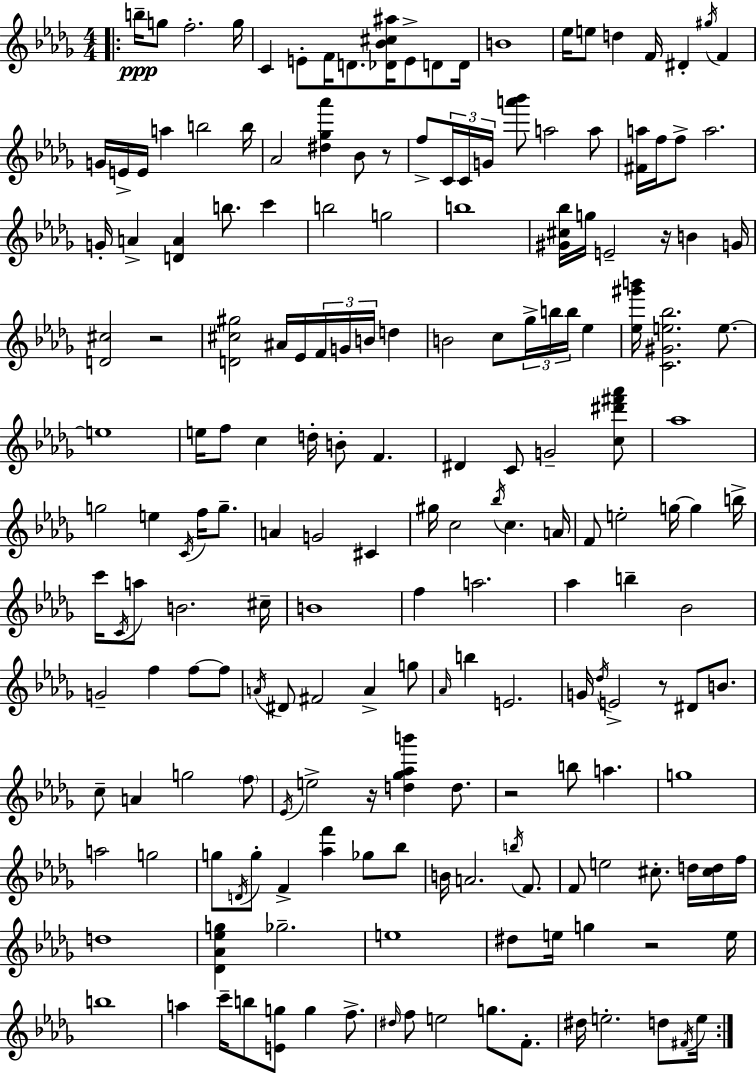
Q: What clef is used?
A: treble